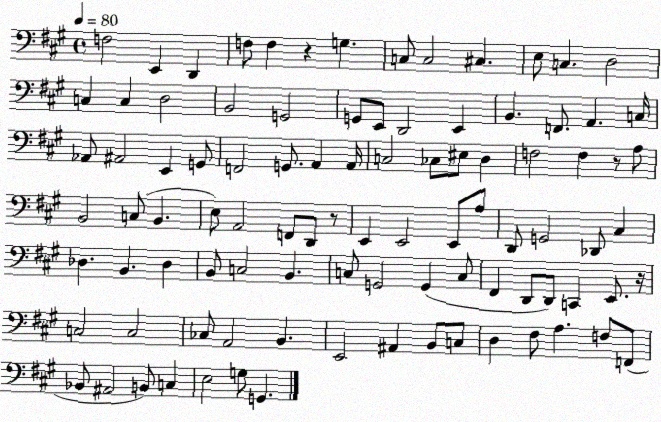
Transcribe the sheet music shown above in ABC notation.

X:1
T:
M:C
L:1/8
Q:1/4=80
K:A clef=bass
=F,4 E,,2 D,,2 | =F, =F,2 z2 =G,3 | =C, =C,4 ^C,3 | E, =C,3 D,4 |
=C,2 =C,2 D,4 | B,,4 =G,,4 | =G,, E,, D,,4 E,,2 | B,,3 =F,,3/2 A,,3 =C,/2 |
_A,, ^A,,4 E,,2 =G,, | =F,,4 =G,,3/2 A,,2 A,,/2 | =C,4 _C, ^E, D,2 | =F,4 =F,2 z A, |
B,,4 (=C, B,,3 | E,) A,,4 =F,, D,, z | E,,2 E,,4 E,, A, | D,, =G,,4 _D,, C,2 |
_D,3 B,,3 _D,2 | B,, =C,4 B,,3 | =C, =G,,4 (=G,,2 =C, | F,,2 D,, D,,) =C,,2 E,,3/2 z/2 |
=C,4 =C,4 | _C, A,,4 B,,3 | E,,4 ^A,,2 B,, =C, | D,2 F, A,3 =F, (=F,, |
_B,, ^A,,4 =B,,) =C,2 | E,4 =G, =G,,3 |]